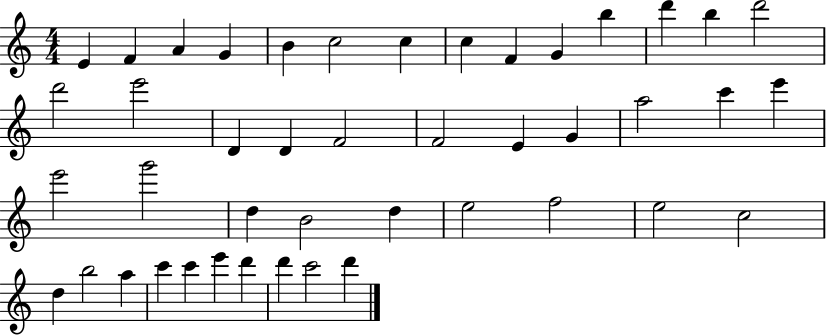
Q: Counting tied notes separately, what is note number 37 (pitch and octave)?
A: A5